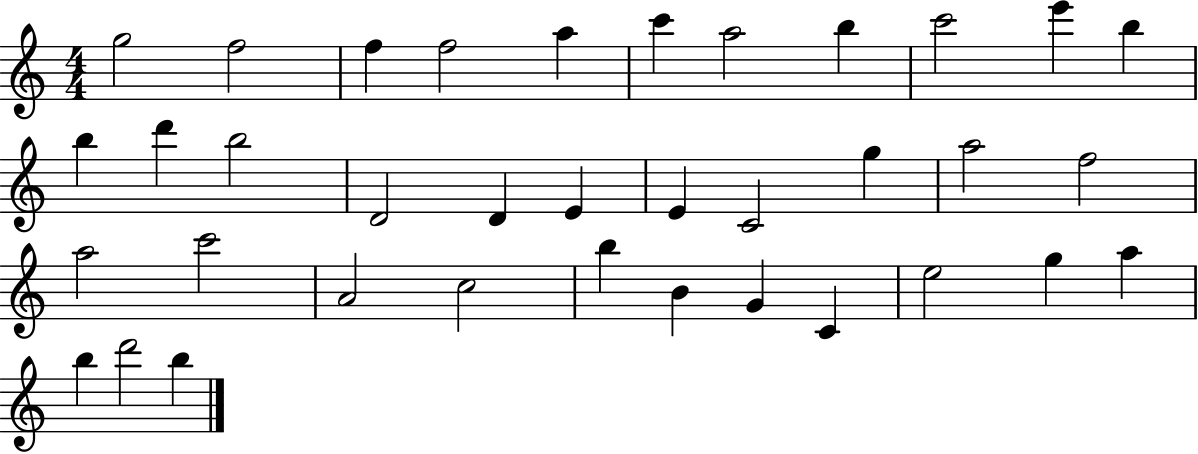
X:1
T:
M:4/4
L:1/8
K:C
g4 f4 | f2 f4 a2 | c'2 a4 b2 | c'4 e'2 b2 |
b2 d'2 b4 | D4 D2 E2 | E2 C4 g2 | a4 f4 |
a4 c'4 | A4 c4 | b2 B2 G2 C2 | e4 g2 a2 |
b2 d'4 b2 |]